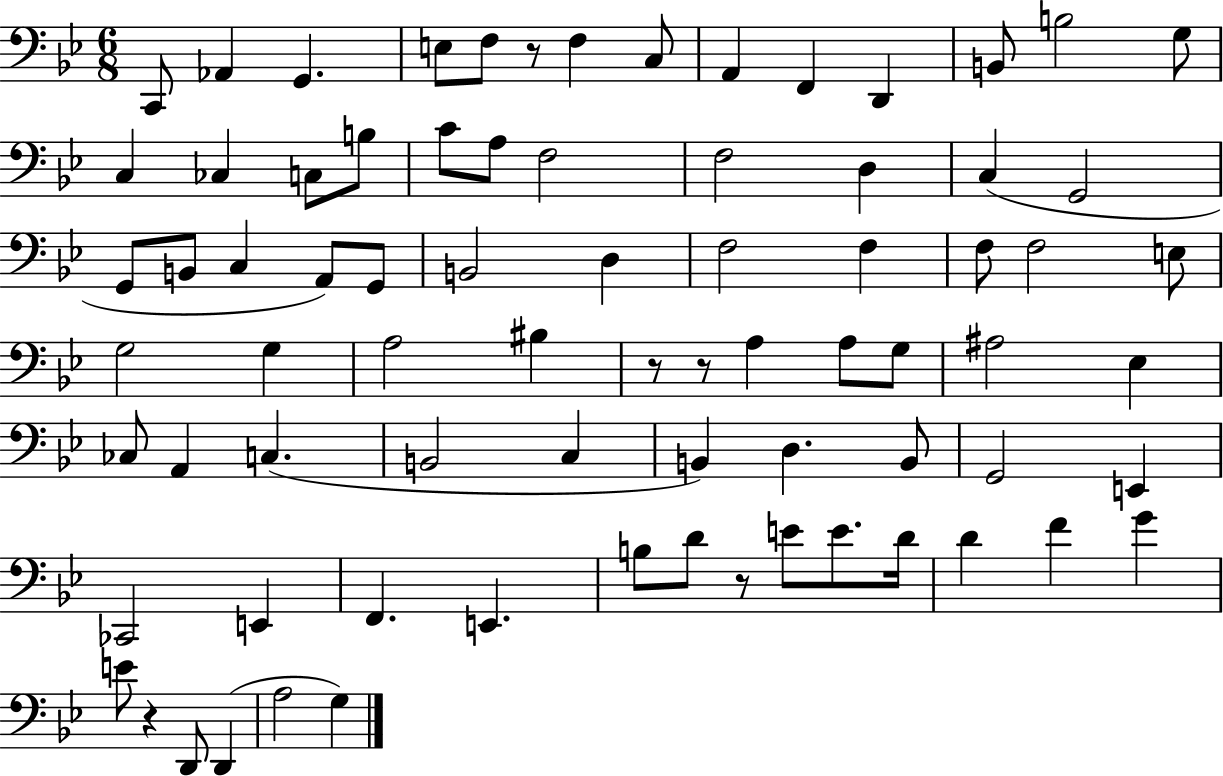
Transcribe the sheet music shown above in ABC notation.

X:1
T:
M:6/8
L:1/8
K:Bb clef=bass
C,, _A,,2 G,,3 | =E, F, z F,2 C, | A,,2 F,,2 D,,2 | =B,, =B,4 G, |
C,2 _C,2 =C, =B, | C A, F,4 | F,4 D,2 | (C,2 G,,4 |
G,, =B,, C,2 A,,) G,, | =B,,4 D,2 | F,4 F,2 | F, F,4 =E, |
G,4 G,2 | A,4 ^B,2 | z z A,2 A, G, | ^A,4 E,2 |
_C, A,,2 (=C,3 | =B,,4 C,2 | =B,,2) D,3 =B,, | G,,4 =E,,2 |
_C,,4 =E,,2 | F,,3 =E,,3 | =B, D z =E =E3/2 D/2 | D2 F2 G2 |
=E z2 D,, (D,,2 | A,4 G,2) |]